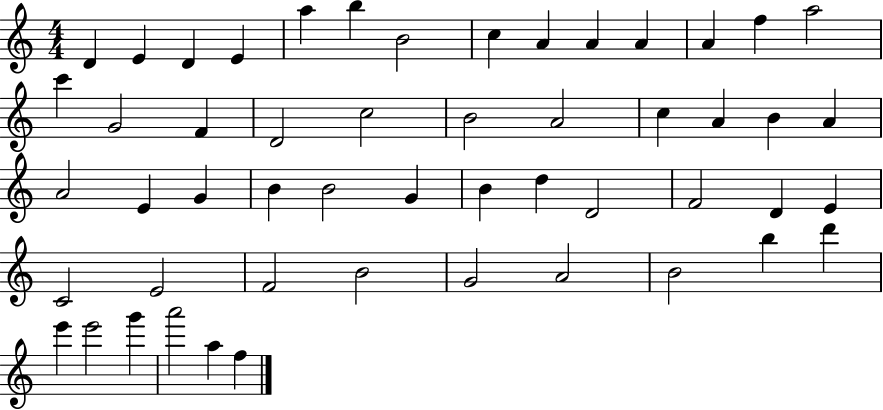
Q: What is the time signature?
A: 4/4